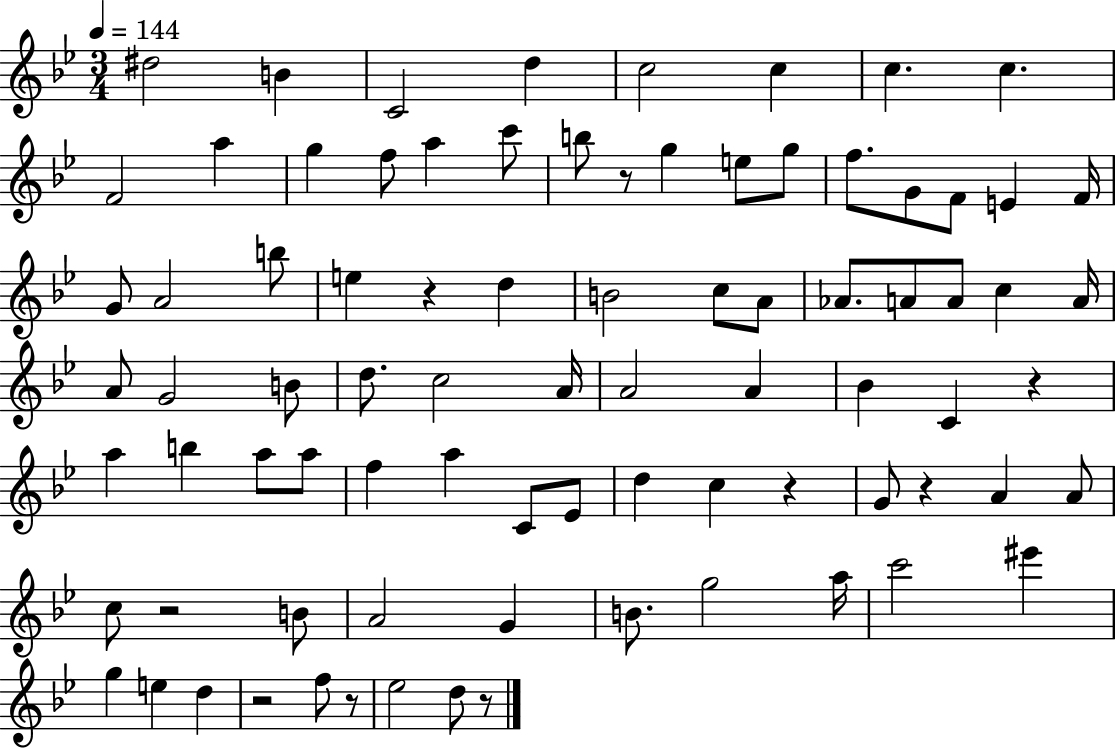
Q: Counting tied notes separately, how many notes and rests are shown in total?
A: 83